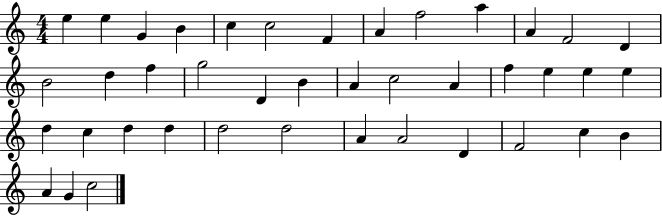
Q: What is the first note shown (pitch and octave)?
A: E5